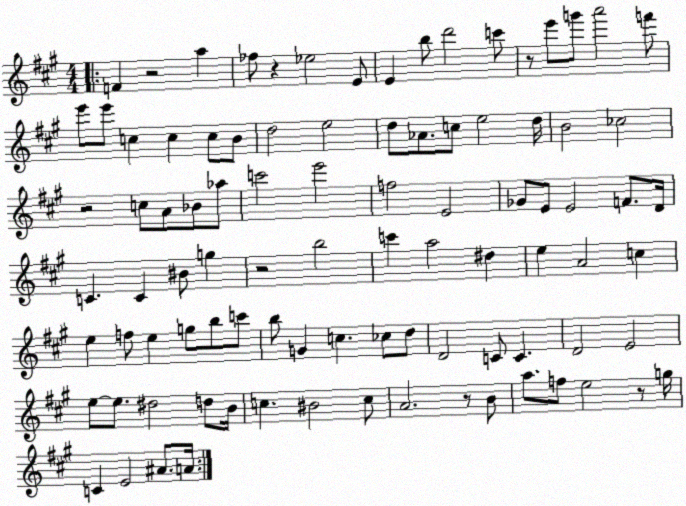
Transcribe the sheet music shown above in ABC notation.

X:1
T:
M:4/4
L:1/8
K:A
|: =F2 z4 a2 | _f z2 _e4 =E | E2 b d'4 =c' | z e' =g' a'4 =f' |
e' e' =c2 =c2 =c B | d4 e4 | d _A3/2 =c e4 d/2 | B4 _c4 |
z4 =c A _B _a | =c'4 e'4 | =f4 E4 | _G E E4 =F3/2 D/2 |
=C3 =C2 ^B =g2 | z4 b4 | =c'2 a4 ^d2 | e2 A4 =c2 |
e2 =f e2 =g b =c' | b =G2 =c3 _c d | D4 =C =C3 | D4 E4 |
e- e3/2 ^d4 =d B/2 | =c3 ^B4 =c | A6 z B | a3/2 =f e4 z =g/2 |
=C2 E4 ^A3/2 =A/2 :|